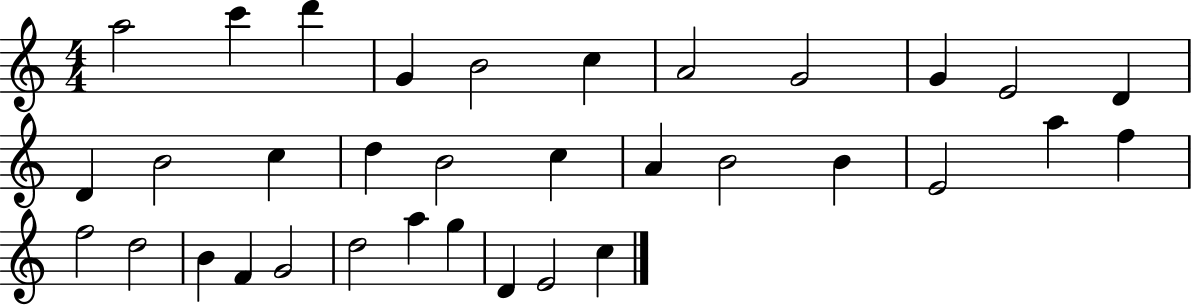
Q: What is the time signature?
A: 4/4